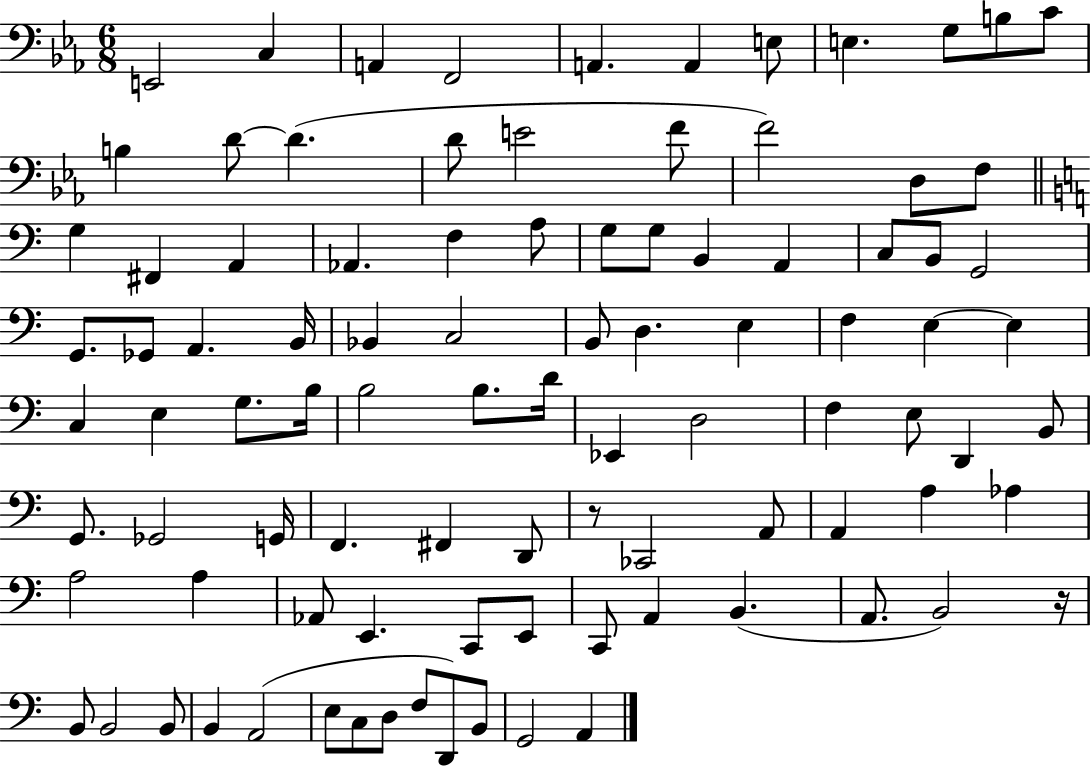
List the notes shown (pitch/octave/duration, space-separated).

E2/h C3/q A2/q F2/h A2/q. A2/q E3/e E3/q. G3/e B3/e C4/e B3/q D4/e D4/q. D4/e E4/h F4/e F4/h D3/e F3/e G3/q F#2/q A2/q Ab2/q. F3/q A3/e G3/e G3/e B2/q A2/q C3/e B2/e G2/h G2/e. Gb2/e A2/q. B2/s Bb2/q C3/h B2/e D3/q. E3/q F3/q E3/q E3/q C3/q E3/q G3/e. B3/s B3/h B3/e. D4/s Eb2/q D3/h F3/q E3/e D2/q B2/e G2/e. Gb2/h G2/s F2/q. F#2/q D2/e R/e Cb2/h A2/e A2/q A3/q Ab3/q A3/h A3/q Ab2/e E2/q. C2/e E2/e C2/e A2/q B2/q. A2/e. B2/h R/s B2/e B2/h B2/e B2/q A2/h E3/e C3/e D3/e F3/e D2/e B2/e G2/h A2/q